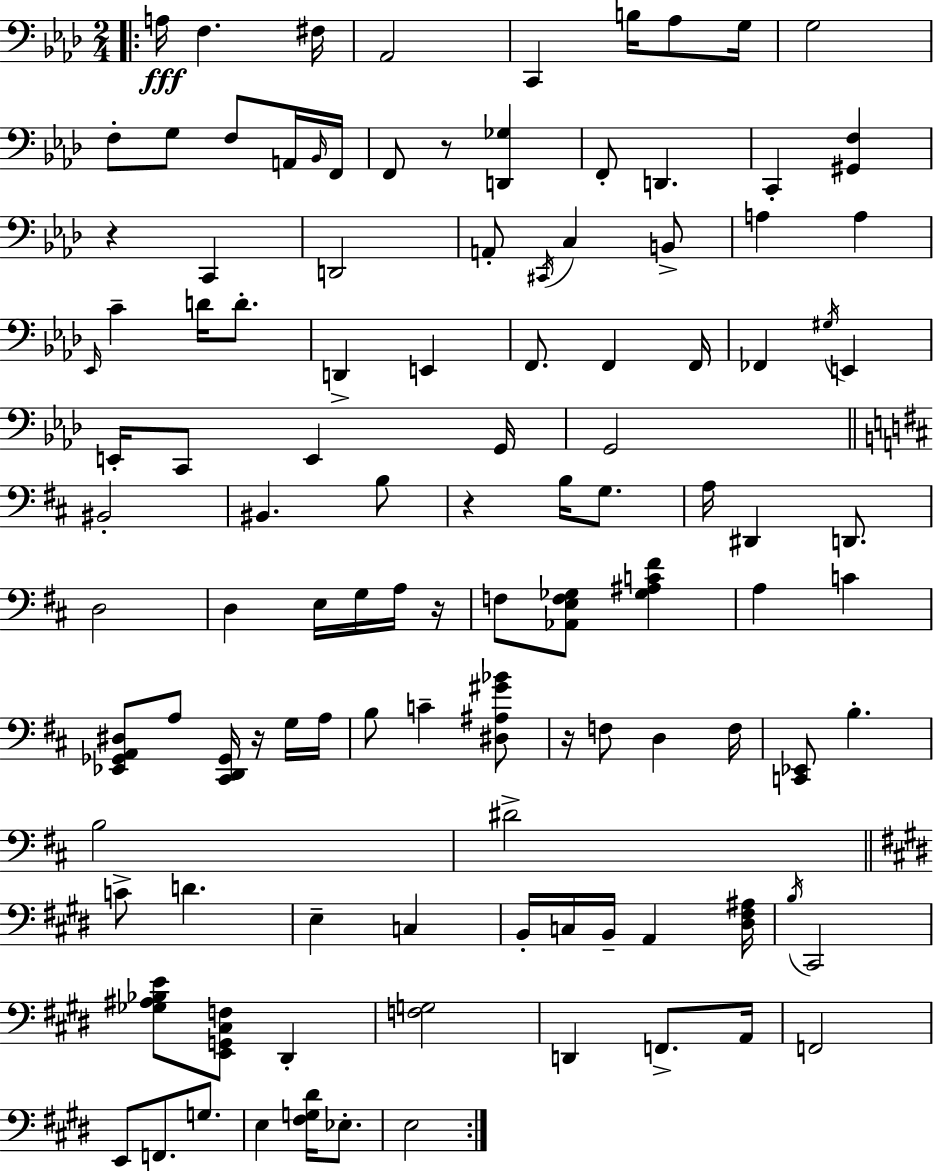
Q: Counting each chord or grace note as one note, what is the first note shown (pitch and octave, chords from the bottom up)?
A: A3